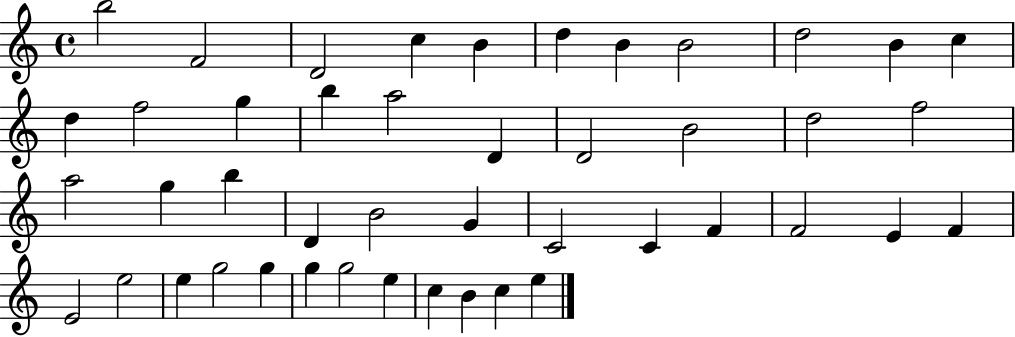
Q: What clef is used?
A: treble